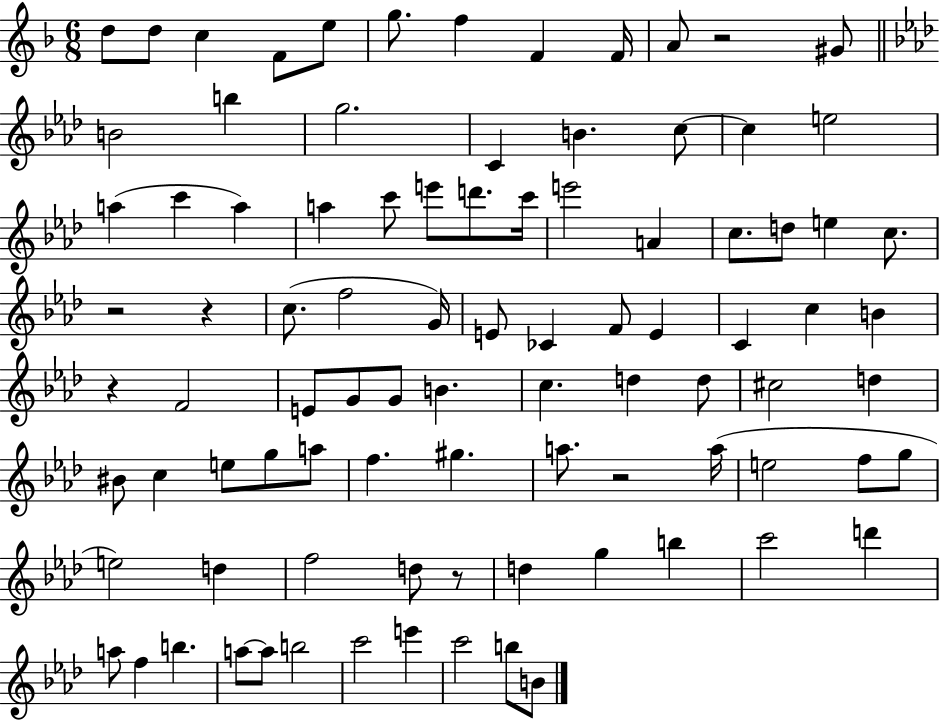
X:1
T:
M:6/8
L:1/8
K:F
d d c2 F e | g3/2 f2 F2 F/2 | A z4 ^G ||
K:Ab
=B4 =b2 | g6 | C2 =B3 c- | c2 =e4 |
(=a2 c'2 =a2) | =a2 c' =e' =d'3/2 c'/2 | =e'4 =A2 | c3/2 =d =e2 c3/2 |
z4 z2 | (c3/2 f4 G/2) | =E _C2 F =E2 | C2 c2 =B2 |
z2 F4 | =E G G =B3 | c3 =d2 =d | ^c4 =d2 |
^B c2 =e g =a | f3 ^g3 | =a3/2 z4 (=a/2 | =e4 f g |
=e4) =d2 | f4 =d z | =d2 g2 =b2 | c'4 =d'2 |
=a f2 =b3 | =a- =a =b4 | c'4 =e'2 | c'4 =b =B |]